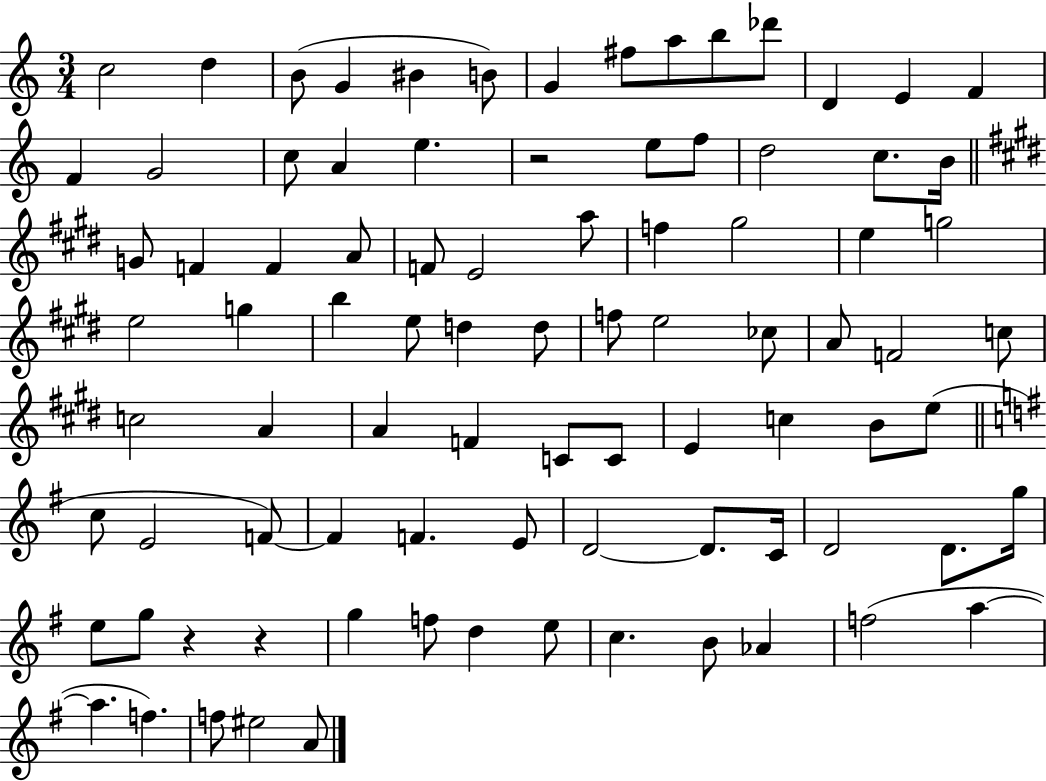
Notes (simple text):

C5/h D5/q B4/e G4/q B#4/q B4/e G4/q F#5/e A5/e B5/e Db6/e D4/q E4/q F4/q F4/q G4/h C5/e A4/q E5/q. R/h E5/e F5/e D5/h C5/e. B4/s G4/e F4/q F4/q A4/e F4/e E4/h A5/e F5/q G#5/h E5/q G5/h E5/h G5/q B5/q E5/e D5/q D5/e F5/e E5/h Cb5/e A4/e F4/h C5/e C5/h A4/q A4/q F4/q C4/e C4/e E4/q C5/q B4/e E5/e C5/e E4/h F4/e F4/q F4/q. E4/e D4/h D4/e. C4/s D4/h D4/e. G5/s E5/e G5/e R/q R/q G5/q F5/e D5/q E5/e C5/q. B4/e Ab4/q F5/h A5/q A5/q. F5/q. F5/e E#5/h A4/e